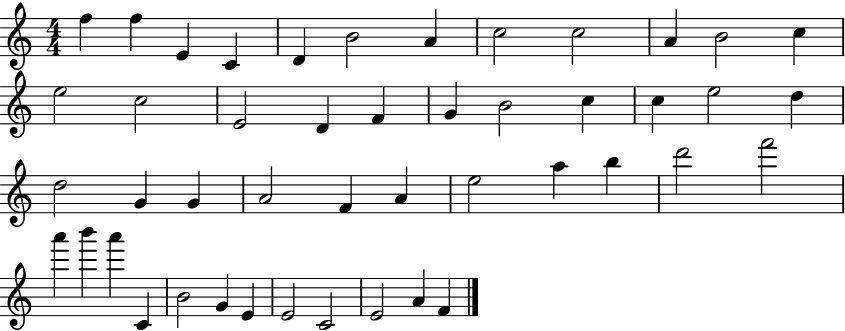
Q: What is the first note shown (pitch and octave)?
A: F5